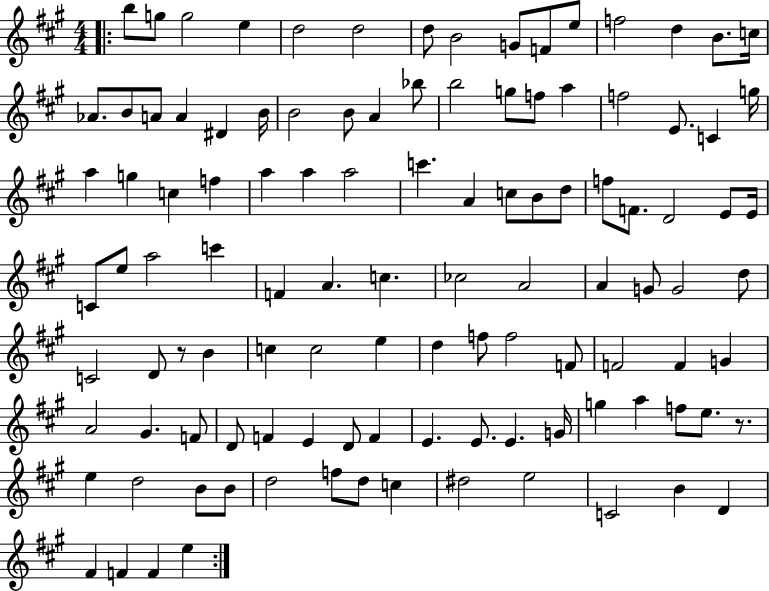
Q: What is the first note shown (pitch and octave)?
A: B5